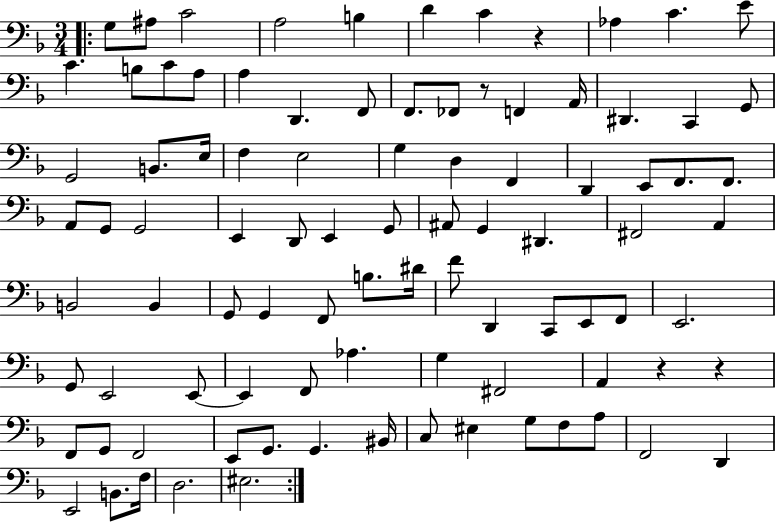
G3/e A#3/e C4/h A3/h B3/q D4/q C4/q R/q Ab3/q C4/q. E4/e C4/q. B3/e C4/e A3/e A3/q D2/q. F2/e F2/e. Fb2/e R/e F2/q A2/s D#2/q. C2/q G2/e G2/h B2/e. E3/s F3/q E3/h G3/q D3/q F2/q D2/q E2/e F2/e. F2/e. A2/e G2/e G2/h E2/q D2/e E2/q G2/e A#2/e G2/q D#2/q. F#2/h A2/q B2/h B2/q G2/e G2/q F2/e B3/e. D#4/s F4/e D2/q C2/e E2/e F2/e E2/h. G2/e E2/h E2/e E2/q F2/e Ab3/q. G3/q F#2/h A2/q R/q R/q F2/e G2/e F2/h E2/e G2/e. G2/q. B#2/s C3/e E#3/q G3/e F3/e A3/e F2/h D2/q E2/h B2/e. F3/s D3/h. E#3/h.